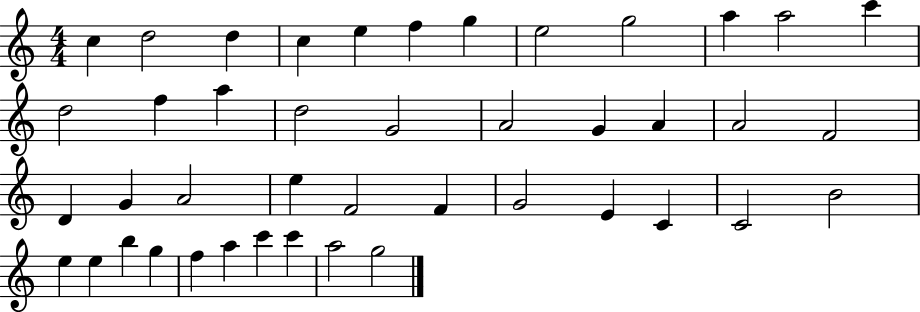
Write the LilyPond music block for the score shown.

{
  \clef treble
  \numericTimeSignature
  \time 4/4
  \key c \major
  c''4 d''2 d''4 | c''4 e''4 f''4 g''4 | e''2 g''2 | a''4 a''2 c'''4 | \break d''2 f''4 a''4 | d''2 g'2 | a'2 g'4 a'4 | a'2 f'2 | \break d'4 g'4 a'2 | e''4 f'2 f'4 | g'2 e'4 c'4 | c'2 b'2 | \break e''4 e''4 b''4 g''4 | f''4 a''4 c'''4 c'''4 | a''2 g''2 | \bar "|."
}